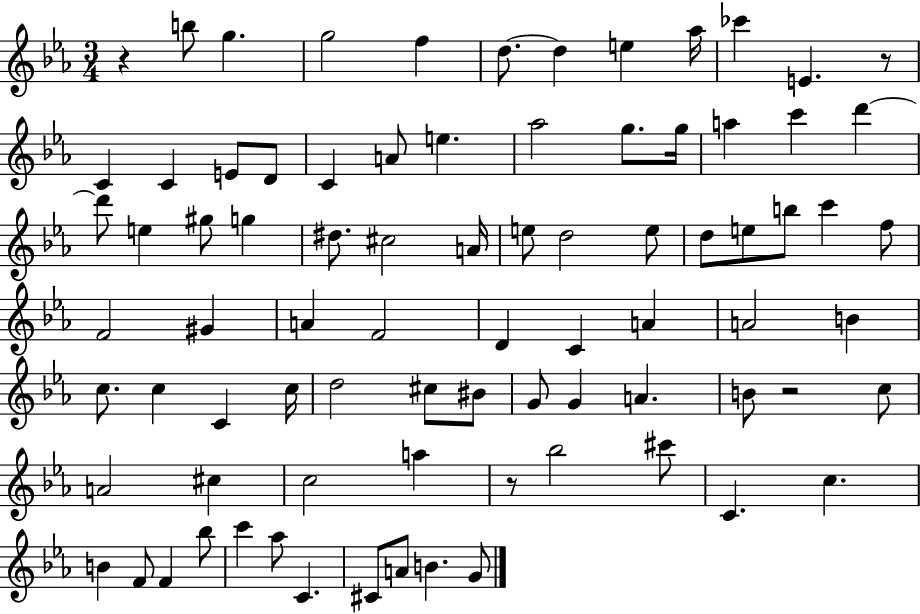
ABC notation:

X:1
T:
M:3/4
L:1/8
K:Eb
z2 =b g3 | g4 f2 | d3/2- d2 =e2 a/2 | _c'2 =E3 z |
C2 C2 =E D | C2 =A =e3 | a4 g3/2 g/2 | =a2 c'2 d'2- |
d' =e2 ^g =g2 | ^d3/2 ^c4 =A/2 | =e d4 =e | d =e =b c'2 f |
F4 ^G2 | =A2 F4 | D2 C2 =A2 | =A4 =B2 |
c3/2 c2 C2 c/2 | d4 ^c ^B | G G2 =A3 | =B z4 c |
=A4 ^c2 | c4 =a2 | z b4 ^c' | C3 c3 |
=B2 F F2 _b | c'2 a C3 | ^C =A =B3 G |]